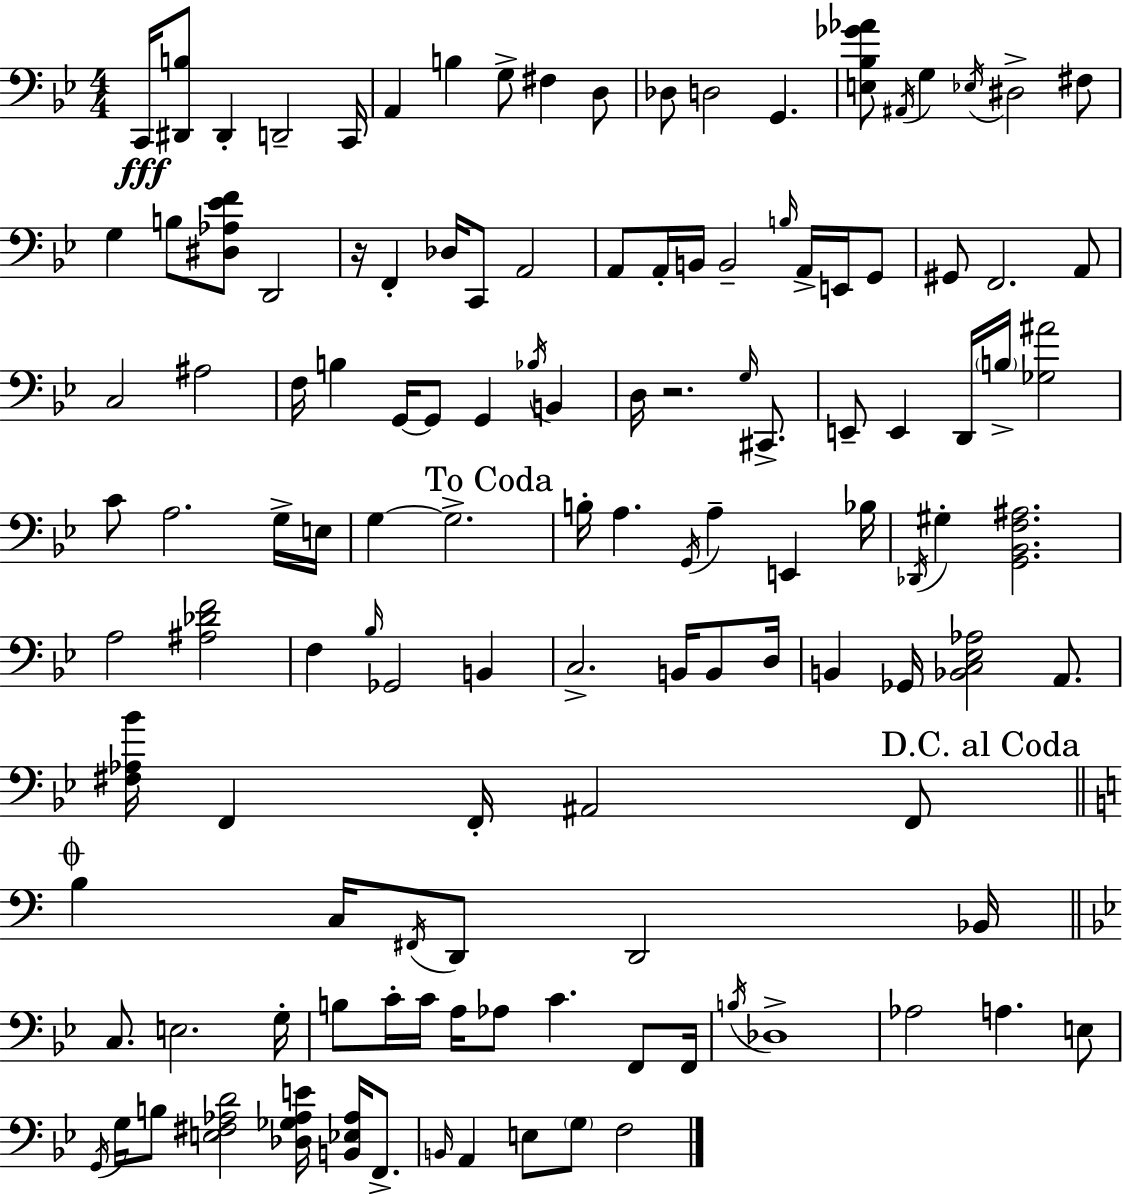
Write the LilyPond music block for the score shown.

{
  \clef bass
  \numericTimeSignature
  \time 4/4
  \key bes \major
  c,16\fff <dis, b>8 dis,4-. d,2-- c,16 | a,4 b4 g8-> fis4 d8 | des8 d2 g,4. | <e bes ges' aes'>8 \acciaccatura { ais,16 } g4 \acciaccatura { ees16 } dis2-> fis8 | \break g4 b8 <dis aes ees' f'>8 d,2 | r16 f,4-. des16 c,8 a,2 | a,8 a,16-. b,16 b,2-- \grace { b16 } a,16-> e,16 g,8 | gis,8 f,2. a,8 | \break c2 ais2 | f16 b4 g,16~ g,8 g,4 \acciaccatura { bes16 } b,4 | d16 r2. \grace { g16 } cis,8.-> | e,8-- e,4 d,16 \parenthesize b16-> <ges ais'>2 | \break c'8 a2. g16-> e16 | g4~ g2.-> | \once \override Score.RehearsalMark.break-visibility = #begin-of-line-invisible \once \override Score.RehearsalMark.self-alignment-X = #RIGHT \mark "To Coda" b16-. a4. \acciaccatura { g,16 } a4-- e,4 bes16 | \acciaccatura { des,16 } gis4-. <g, bes, f ais>2. | \break a2 <ais des' f'>2 | f4 \grace { bes16 } ges,2 b,4 | c2.-> b,16 b,8 d16 | b,4 ges,16 <bes, c ees aes>2 a,8. | \break <fis aes bes'>16 f,4 f,16-. ais,2 f,8 | \once \override Score.RehearsalMark.break-visibility = #begin-of-line-invisible \once \override Score.RehearsalMark.self-alignment-X = #RIGHT \mark "D.C. al Coda" \bar "||" \break \key c \major <>^\markup { \musicglyph "scripts.coda" } b4 c16 \acciaccatura { fis,16 } d,8 d,2 bes,16 | \bar "||" \break \key g \minor c8. e2. g16-. | b8 c'16-. c'16 a16 aes8 c'4. f,8 f,16 | \acciaccatura { b16 } des1-> | aes2 a4. e8 | \break \acciaccatura { g,16 } g16 b8 <e fis aes d'>2 <des ges aes e'>16 <b, ees aes>16 f,8.-> | \grace { b,16 } a,4 e8 \parenthesize g8 f2 | \bar "|."
}